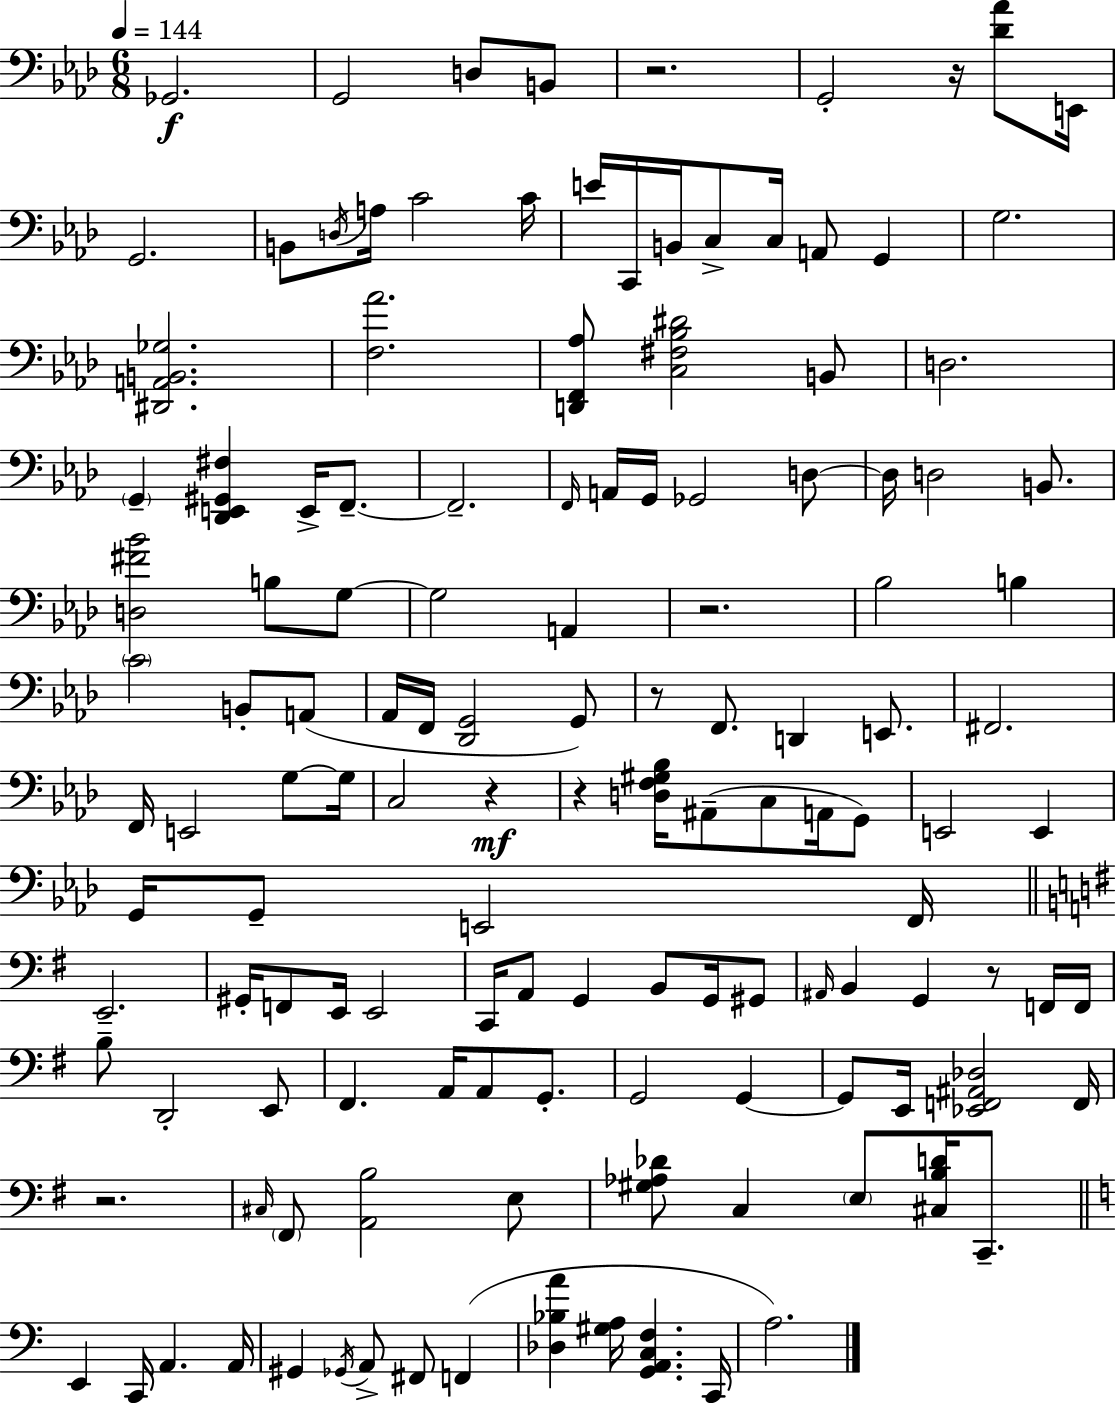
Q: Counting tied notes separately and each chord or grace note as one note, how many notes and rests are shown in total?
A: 134